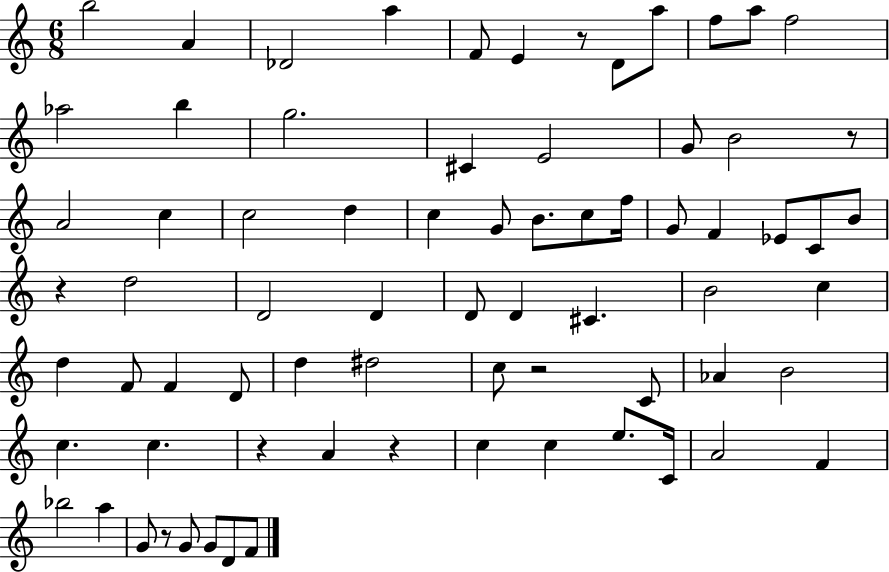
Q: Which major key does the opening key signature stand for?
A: C major